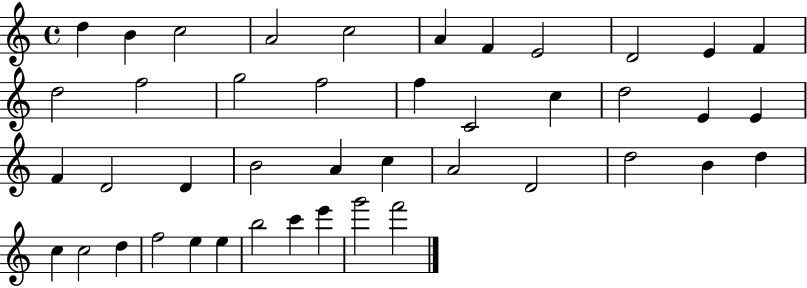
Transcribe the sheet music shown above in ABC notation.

X:1
T:
M:C
L:1/8
K:C
d2 B2 c4 | A4 c4 | A2 F2 E4 | D4 E2 F2 |
d4 f4 | g4 f4 | f2 C4 c2 | d4 E2 E2 |
F2 D4 D2 | B4 A2 c2 | A4 D4 | d4 B2 d2 |
c2 c4 d2 | f4 e2 e2 | b4 c'2 e'2 | g'4 f'4 |]